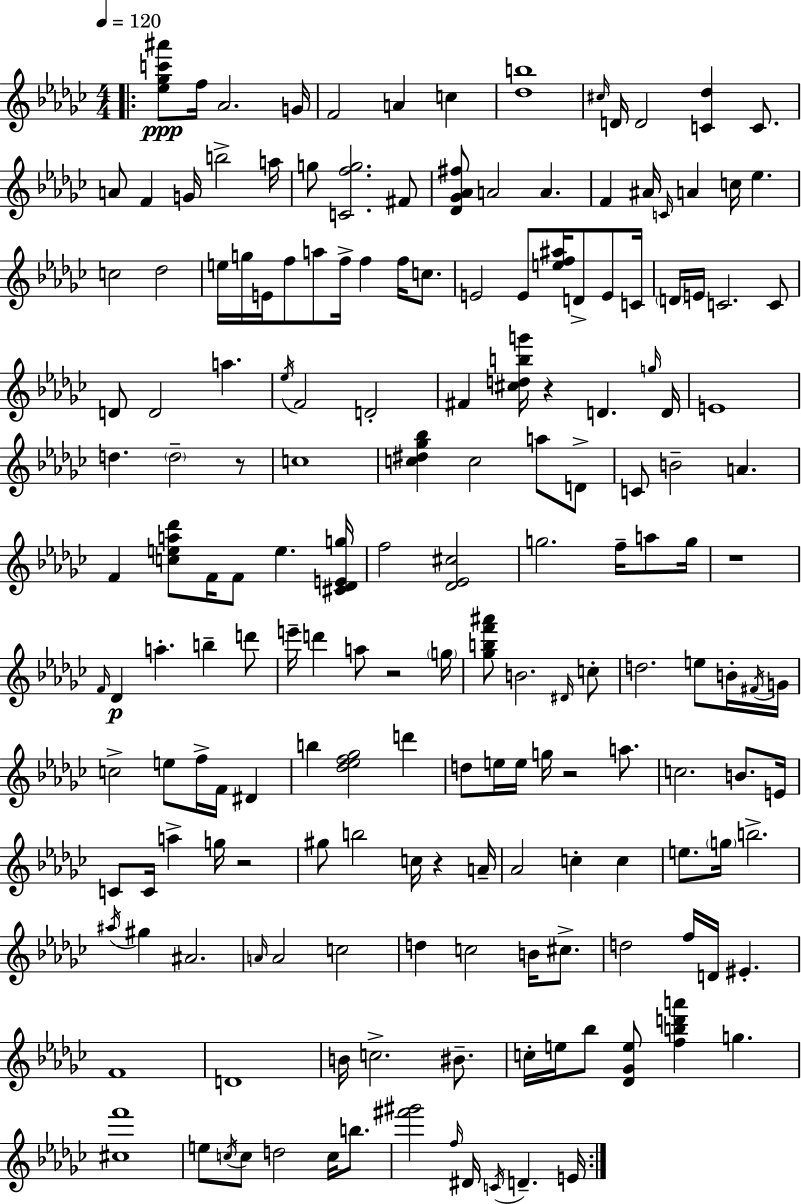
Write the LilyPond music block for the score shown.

{
  \clef treble
  \numericTimeSignature
  \time 4/4
  \key ees \minor
  \tempo 4 = 120
  \repeat volta 2 { \bar ".|:" <ees'' ges'' c''' ais'''>8\ppp f''16 aes'2. g'16 | f'2 a'4 c''4 | <des'' b''>1 | \grace { cis''16 } d'16 d'2 <c' des''>4 c'8. | \break a'8 f'4 g'16 b''2-> a''16 | g''8 <c' f'' g''>2. fis'8 | <des' ges' aes' fis''>8 a'2 a'4. | f'4 ais'16 \grace { c'16 } a'4 c''16 ees''4. | \break c''2 des''2 | e''16 g''16 e'16 f''8 a''8 f''16-> f''4 f''16 c''8. | e'2 e'8 <e'' f'' ais''>16 d'8-> e'8 c'16 | \parenthesize d'16 e'16 c'2. c'8 | \break d'8 d'2 a''4. | \acciaccatura { ees''16 } f'2 d'2-. | fis'4 <cis'' d'' b'' g'''>16 r4 d'4. \grace { g''16 } d'16 | e'1 | \break d''4. \parenthesize d''2-- r8 | c''1 | <c'' dis'' ges'' bes''>4 c''2 a''8 d'8-> | c'8 b'2-- a'4. | \break f'4 <c'' e'' a'' des'''>8 f'16 f'8 e''4. <cis' des' e' g''>16 | f''2 <des' ees' cis''>2 | g''2. f''16-- a''8 g''16 | r1 | \break \grace { f'16 } des'4\p a''4.-. b''4-- d'''8 | e'''16-- d'''4 a''8 r2 \parenthesize g''16 | <ges'' b'' f''' ais'''>8 b'2. \grace { dis'16 } c''8-. | d''2. e''8 b'16-. \acciaccatura { fis'16 } g'16 | \break c''2-> e''8 f''16-> f'16 dis'4 | b''4 <des'' ees'' f'' ges''>2 d'''4 | d''8 e''16 e''16 g''16 r2 a''8. | c''2. b'8. e'16 | \break c'8 c'16 a''4-> g''16 r2 | gis''8 b''2 c''16 r4 a'16-- | aes'2 c''4-. c''4 | e''8. \parenthesize g''16 b''2.-> | \break \acciaccatura { ais''16 } gis''4 ais'2. | \grace { a'16 } a'2 c''2 | d''4 c''2 b'16 cis''8.-> | d''2 f''16 d'16 eis'4.-. | \break f'1 | d'1 | b'16 c''2.-> bis'8.-- | c''16-. e''16 bes''8 <des' ges' e''>8 <f'' b'' d''' a'''>4 g''4. | \break <cis'' f'''>1 | e''8 \acciaccatura { c''16 } c''8 d''2 c''16 b''8. | <fis''' gis'''>2 \grace { f''16 } dis'16 \acciaccatura { c'16 } d'4.-- e'16 | }
}